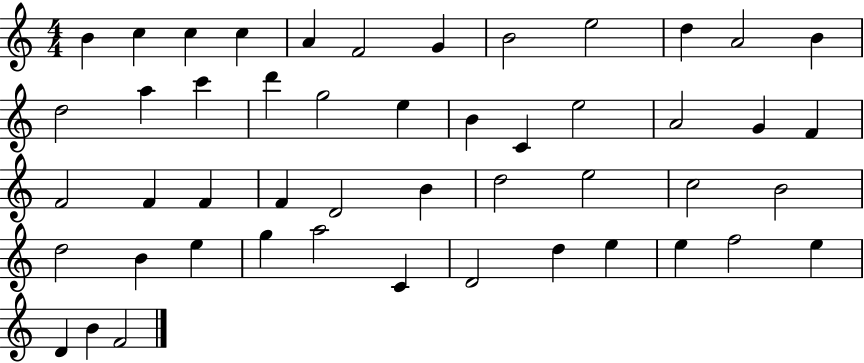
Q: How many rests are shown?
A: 0